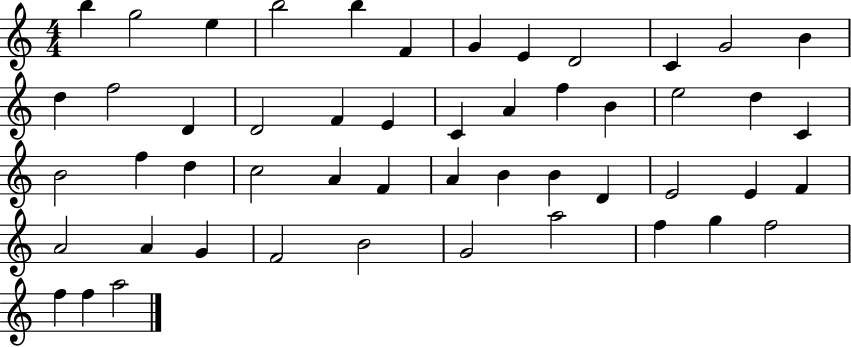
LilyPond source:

{
  \clef treble
  \numericTimeSignature
  \time 4/4
  \key c \major
  b''4 g''2 e''4 | b''2 b''4 f'4 | g'4 e'4 d'2 | c'4 g'2 b'4 | \break d''4 f''2 d'4 | d'2 f'4 e'4 | c'4 a'4 f''4 b'4 | e''2 d''4 c'4 | \break b'2 f''4 d''4 | c''2 a'4 f'4 | a'4 b'4 b'4 d'4 | e'2 e'4 f'4 | \break a'2 a'4 g'4 | f'2 b'2 | g'2 a''2 | f''4 g''4 f''2 | \break f''4 f''4 a''2 | \bar "|."
}